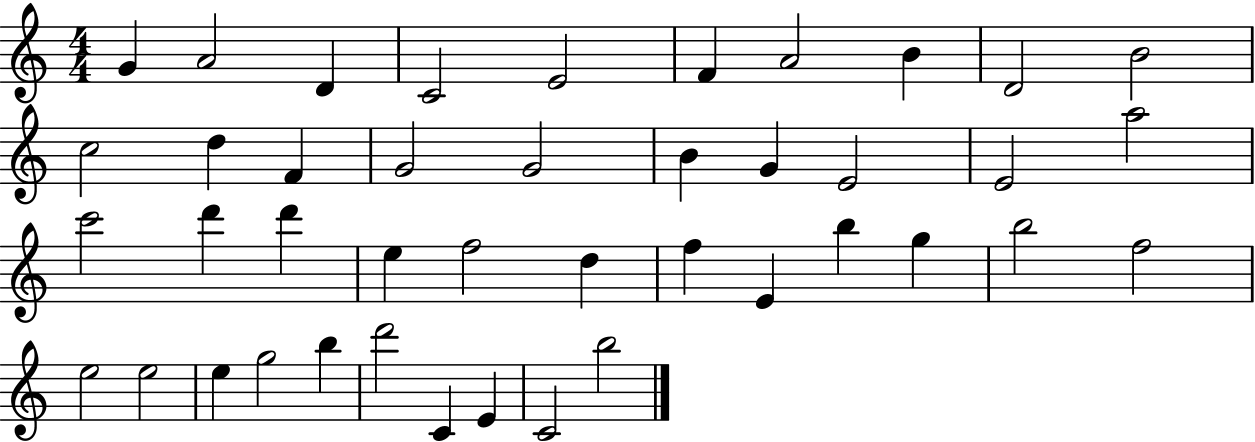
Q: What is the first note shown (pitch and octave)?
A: G4